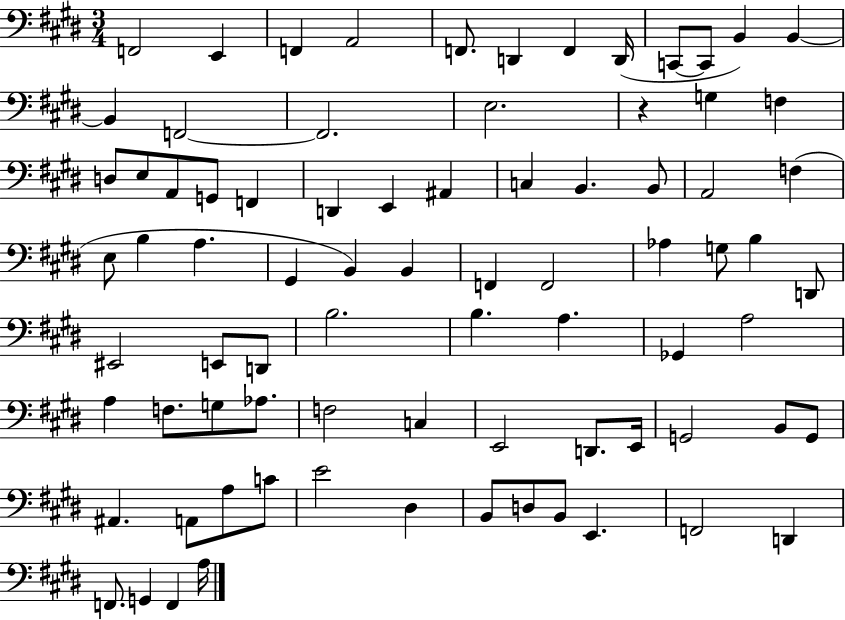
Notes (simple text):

F2/h E2/q F2/q A2/h F2/e. D2/q F2/q D2/s C2/e C2/e B2/q B2/q B2/q F2/h F2/h. E3/h. R/q G3/q F3/q D3/e E3/e A2/e G2/e F2/q D2/q E2/q A#2/q C3/q B2/q. B2/e A2/h F3/q E3/e B3/q A3/q. G#2/q B2/q B2/q F2/q F2/h Ab3/q G3/e B3/q D2/e E#2/h E2/e D2/e B3/h. B3/q. A3/q. Gb2/q A3/h A3/q F3/e. G3/e Ab3/e. F3/h C3/q E2/h D2/e. E2/s G2/h B2/e G2/e A#2/q. A2/e A3/e C4/e E4/h D#3/q B2/e D3/e B2/e E2/q. F2/h D2/q F2/e. G2/q F2/q A3/s